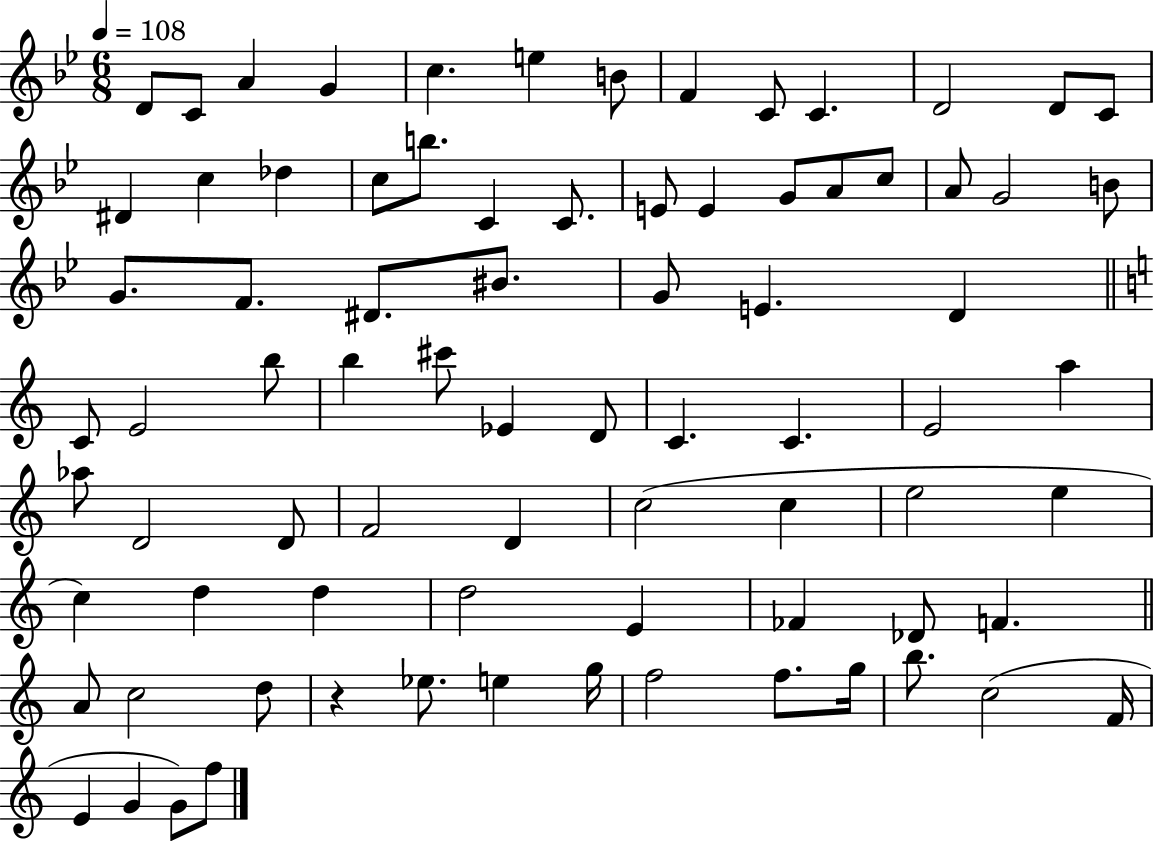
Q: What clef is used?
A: treble